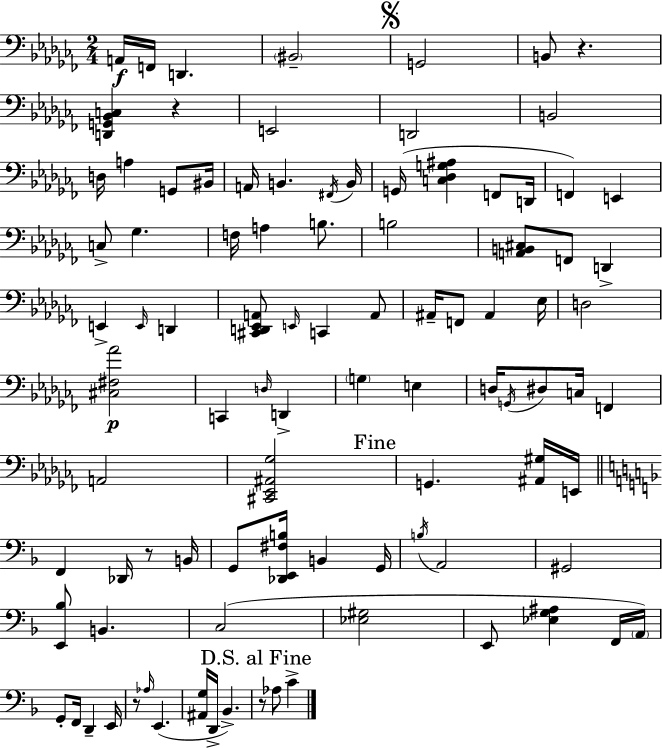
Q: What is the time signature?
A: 2/4